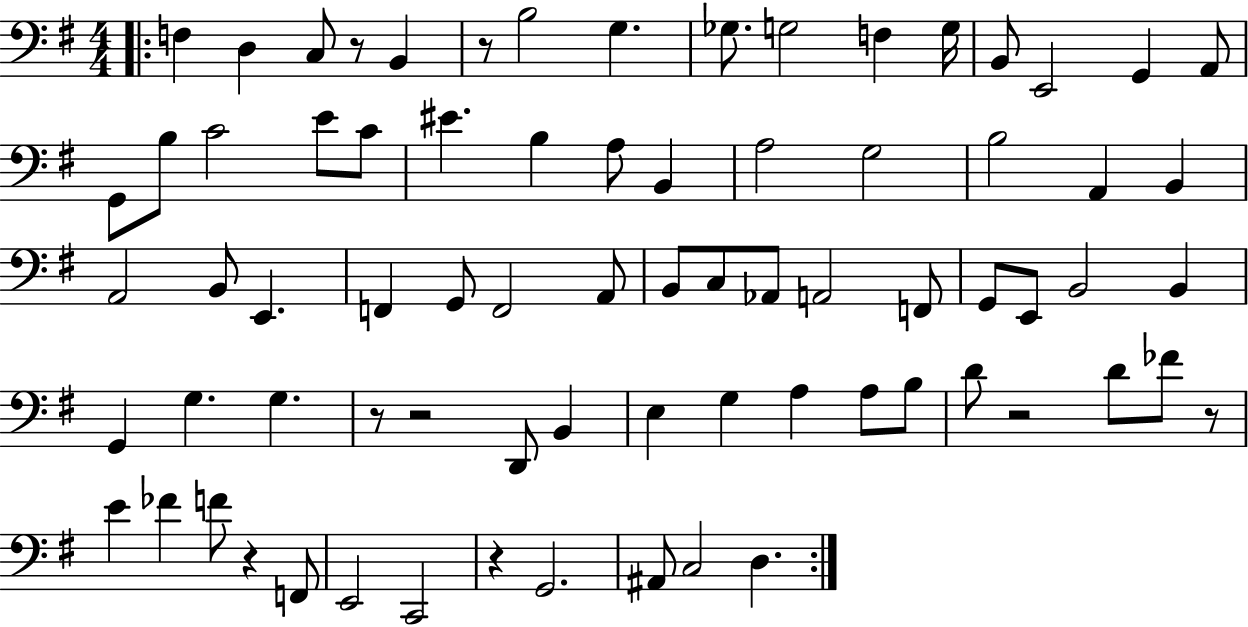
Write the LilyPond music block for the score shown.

{
  \clef bass
  \numericTimeSignature
  \time 4/4
  \key g \major
  \repeat volta 2 { \bar ".|:" f4 d4 c8 r8 b,4 | r8 b2 g4. | ges8. g2 f4 g16 | b,8 e,2 g,4 a,8 | \break g,8 b8 c'2 e'8 c'8 | eis'4. b4 a8 b,4 | a2 g2 | b2 a,4 b,4 | \break a,2 b,8 e,4. | f,4 g,8 f,2 a,8 | b,8 c8 aes,8 a,2 f,8 | g,8 e,8 b,2 b,4 | \break g,4 g4. g4. | r8 r2 d,8 b,4 | e4 g4 a4 a8 b8 | d'8 r2 d'8 fes'8 r8 | \break e'4 fes'4 f'8 r4 f,8 | e,2 c,2 | r4 g,2. | ais,8 c2 d4. | \break }
}